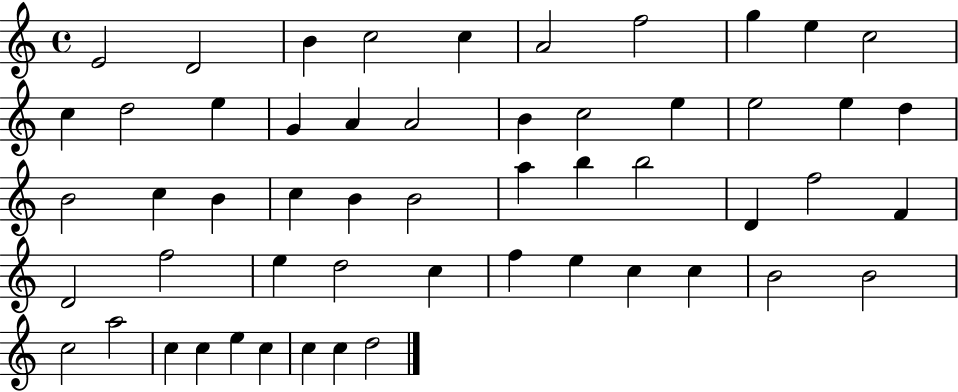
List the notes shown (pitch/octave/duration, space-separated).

E4/h D4/h B4/q C5/h C5/q A4/h F5/h G5/q E5/q C5/h C5/q D5/h E5/q G4/q A4/q A4/h B4/q C5/h E5/q E5/h E5/q D5/q B4/h C5/q B4/q C5/q B4/q B4/h A5/q B5/q B5/h D4/q F5/h F4/q D4/h F5/h E5/q D5/h C5/q F5/q E5/q C5/q C5/q B4/h B4/h C5/h A5/h C5/q C5/q E5/q C5/q C5/q C5/q D5/h